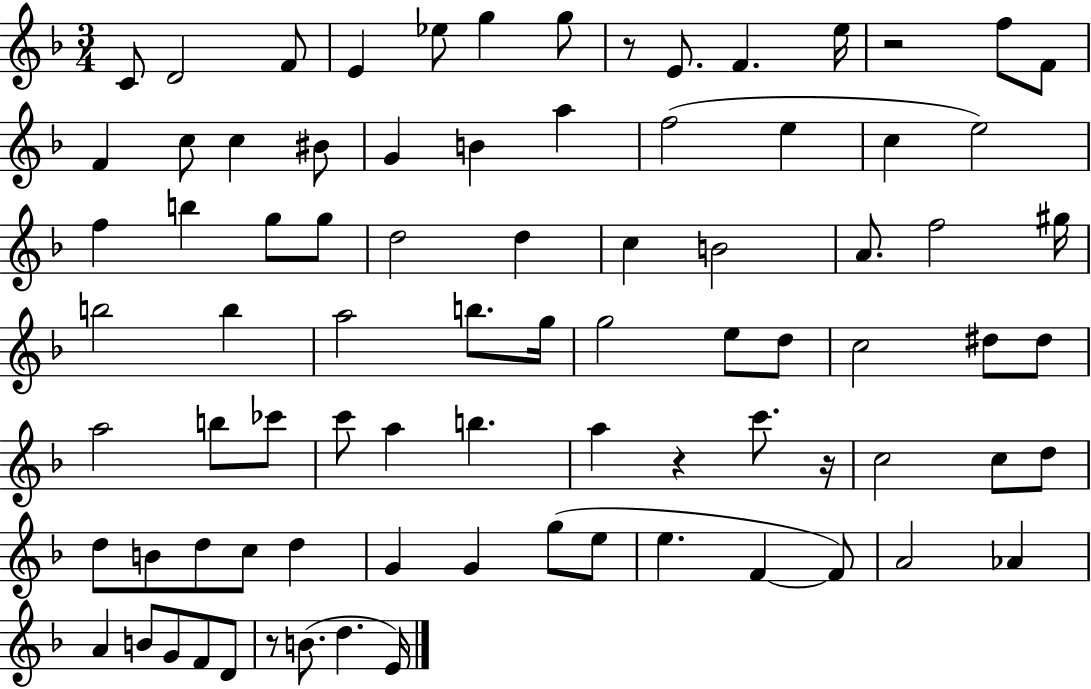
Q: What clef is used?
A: treble